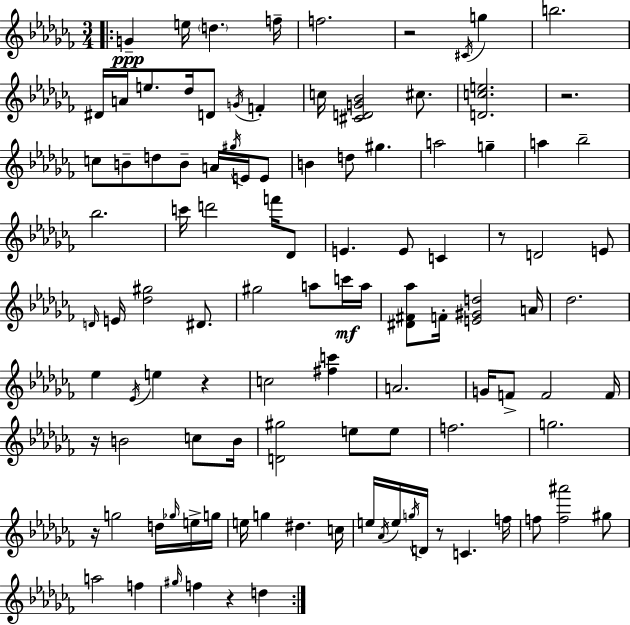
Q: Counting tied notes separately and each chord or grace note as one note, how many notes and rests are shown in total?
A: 107